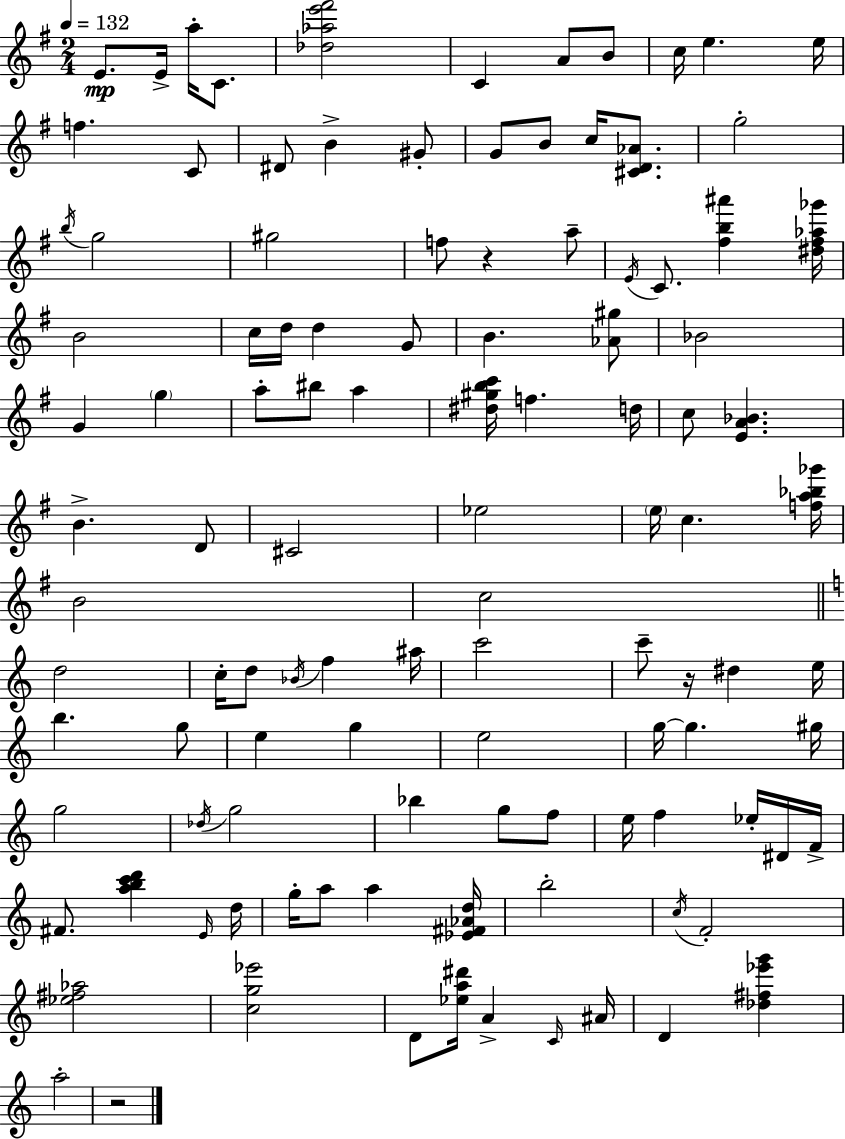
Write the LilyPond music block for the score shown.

{
  \clef treble
  \numericTimeSignature
  \time 2/4
  \key e \minor
  \tempo 4 = 132
  e'8.\mp e'16-> a''16-. c'8. | <des'' aes'' e''' fis'''>2 | c'4 a'8 b'8 | c''16 e''4. e''16 | \break f''4. c'8 | dis'8 b'4-> gis'8-. | g'8 b'8 c''16 <cis' d' aes'>8. | g''2-. | \break \acciaccatura { b''16 } g''2 | gis''2 | f''8 r4 a''8-- | \acciaccatura { e'16 } c'8. <fis'' b'' ais'''>4 <dis'' fis'' aes'' ges'''>16 | \break b'2 | c''16 d''16 d''4 g'8 | b'4. <aes' gis''>8 | bes'2 | \break g'4 \parenthesize g''4 | a''8-. bis''8 a''4 | <dis'' gis'' b'' c'''>16 f''4. d''16 | c''8 <e' a' bes'>4. | \break b'4.-> d'8 | cis'2 | ees''2 | \parenthesize e''16 c''4. <f'' a'' bes'' ges'''>16 | \break b'2 | c''2 | \bar "||" \break \key c \major d''2 | c''16-. d''8 \acciaccatura { bes'16 } f''4 ais''16 | c'''2 | c'''8-- r16 dis''4 e''16 | \break b''4. g''8 | e''4 g''4 | e''2 | g''16~ g''4. gis''16 | \break g''2 | \acciaccatura { des''16 } g''2 | bes''4 g''8 f''8 | e''16 f''4 ees''16-. dis'16 f'16-> | \break fis'8. <a'' b'' c''' d'''>4 \grace { e'16 } d''16 | g''16-. a''8 a''4 <ees' fis' aes' d''>16 | b''2-. | \acciaccatura { c''16 } f'2-. | \break <ees'' fis'' aes''>2 | <c'' g'' ees'''>2 | d'8 <ees'' a'' dis'''>16 a'4-> \grace { c'16 } ais'16 | d'4 <des'' fis'' ees''' g'''>4 | \break a''2-. | r2 | \bar "|."
}